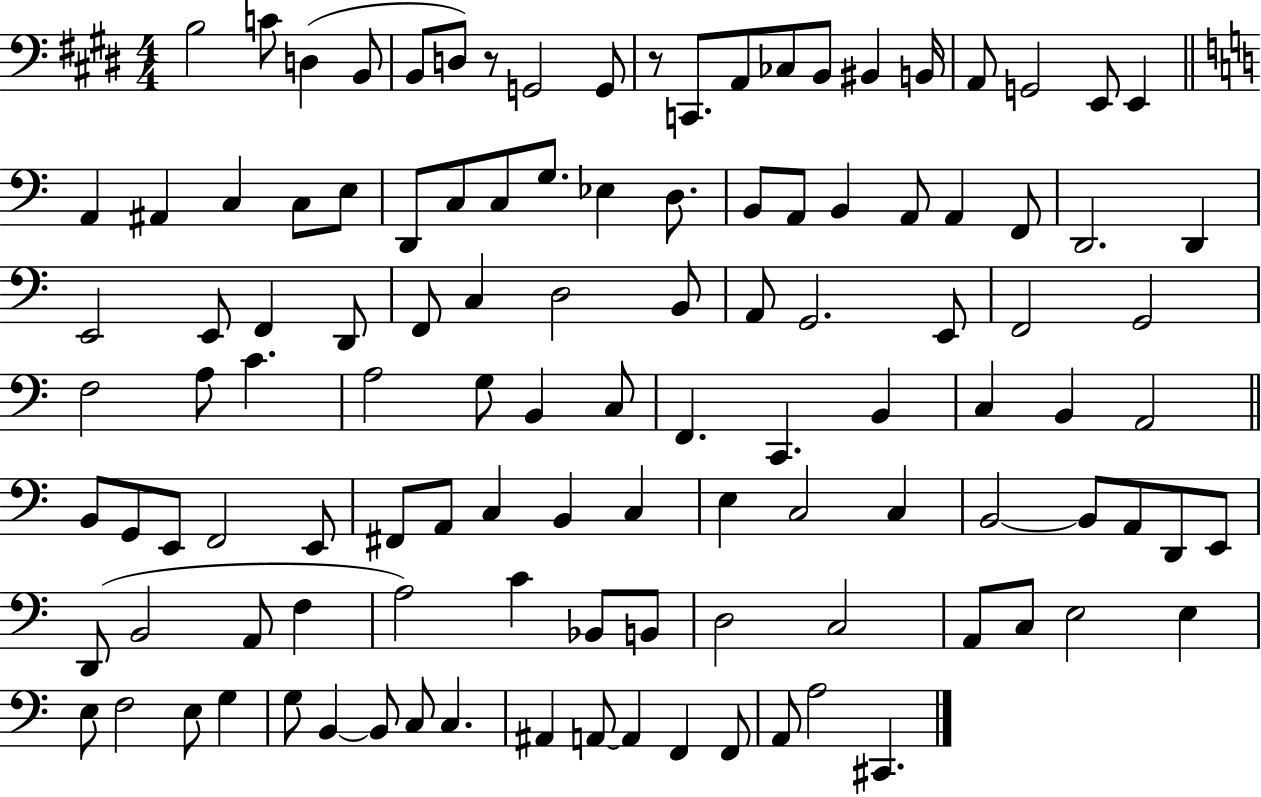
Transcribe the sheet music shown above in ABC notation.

X:1
T:
M:4/4
L:1/8
K:E clef=bass
B,4 =C (=D,2 B,, | B,, =D,) z =G,,4 =G,, | z =C,,3/2 A,, _C, B,, ^B,,2 =B,,/2 | A,, =G,,4 E,, E,,2 ||
K:C clef=bass
A,,2 ^A,,2 C,2 C, E, | D,, C, C, G,3/2 _E,2 D,3/2 | B,, A,, B,,2 A,, A,,2 F,, | D,,6 D,,2 |
E,,4 E,, F,,2 D,, | F,, C,2 D,4 B,, | A,, G,,6 E,, | F,,4 G,,4 |
F,4 A, C3 | A,4 G, B,,2 C, | F,,3 C,,3 B,,2 | C,2 B,,2 A,,4 ||
K:Am clef=bass
B,, G,, E,, F,,4 E,, | ^F,, A,, C,2 B,,2 C,2 | E,2 C,4 C,2 | B,,4- B,, A,, D,, E,, |
(D,, B,,4 A,, F,2 | A,4) C2 _B,, =B,, | D,4 C,4 | A,, C, E,4 E,2 |
E, F,4 E, G,2 | G, B,,2- B,, C, C,3 | ^A,,2 =A,,- =A,,2 F,,2 F,, | A,, A,4 ^C,,3 |]